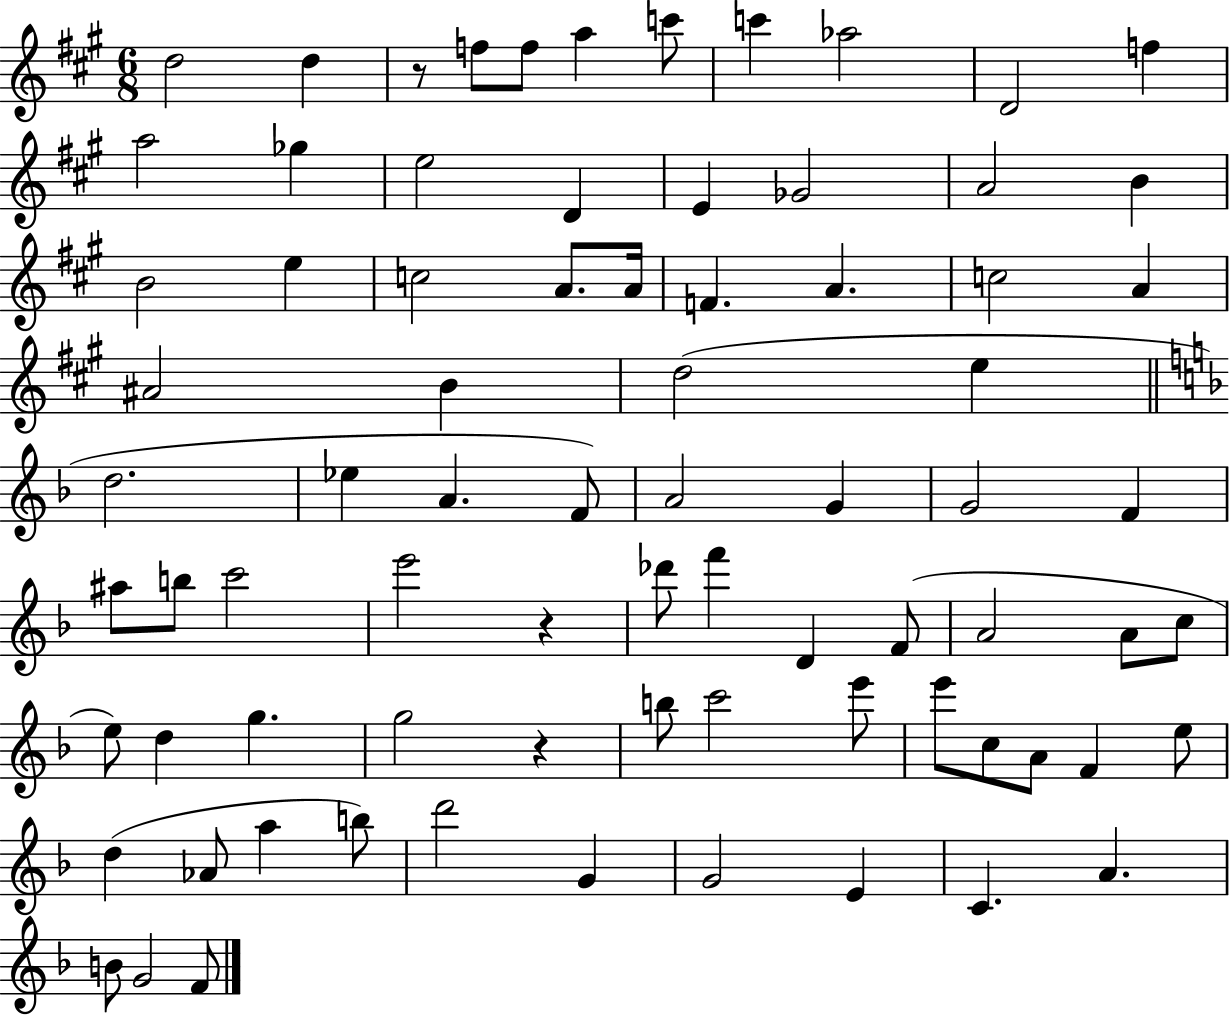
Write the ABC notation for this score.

X:1
T:
M:6/8
L:1/8
K:A
d4 d2 | z =f =f a2 =c' | =c'2 _a4 | D4 =f2 |
a4 _g2 | e4 D2 | E2 _G4 | A4 B2 |
B4 e2 | =c4 A3/2 A/2 | =F3 A3 | =c4 A2 |
^A4 B2 | (d4 e2 ||
K:F
d6 | _e2 A3 F) | A4 G2 | G4 F2 |
^a =b c'4 | e'4 z2 | _d' f'2 =D2 (F | A4 A c |
e) d2 g3 | g4 z2 | =b c'4 e' | e' c A F2 e |
(d2 _A =a2 =b) | d'4 G2 | G4 E2 | C3 A3 |
=B G4 F |]